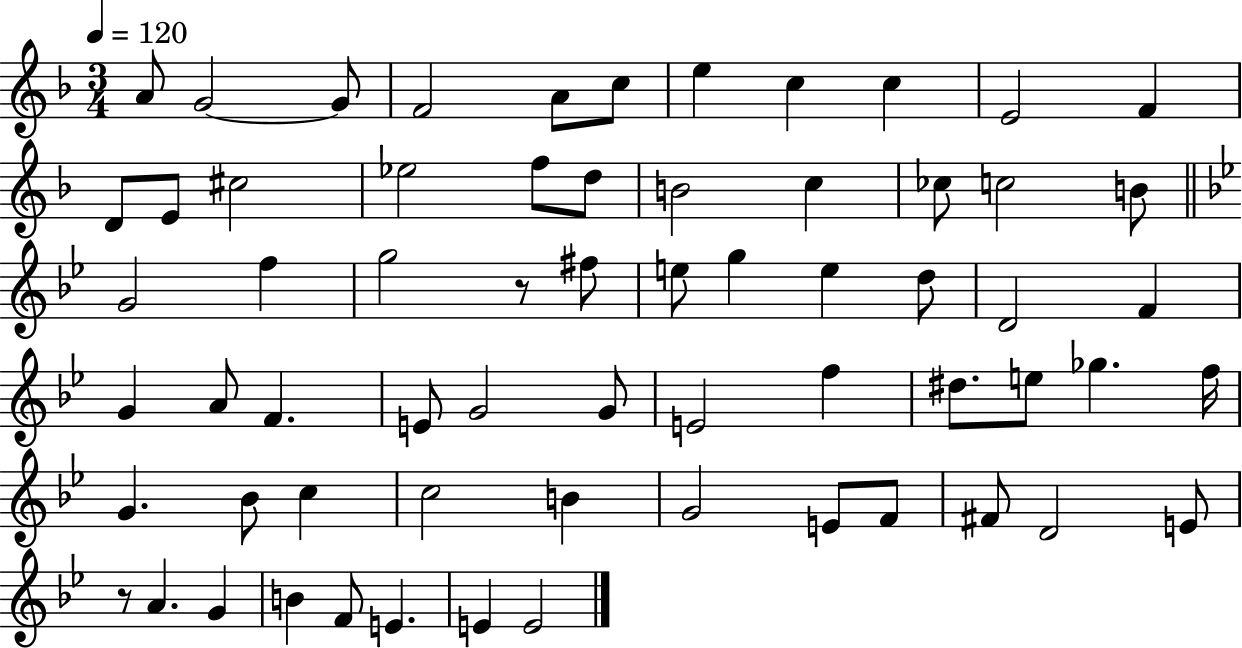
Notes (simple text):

A4/e G4/h G4/e F4/h A4/e C5/e E5/q C5/q C5/q E4/h F4/q D4/e E4/e C#5/h Eb5/h F5/e D5/e B4/h C5/q Cb5/e C5/h B4/e G4/h F5/q G5/h R/e F#5/e E5/e G5/q E5/q D5/e D4/h F4/q G4/q A4/e F4/q. E4/e G4/h G4/e E4/h F5/q D#5/e. E5/e Gb5/q. F5/s G4/q. Bb4/e C5/q C5/h B4/q G4/h E4/e F4/e F#4/e D4/h E4/e R/e A4/q. G4/q B4/q F4/e E4/q. E4/q E4/h